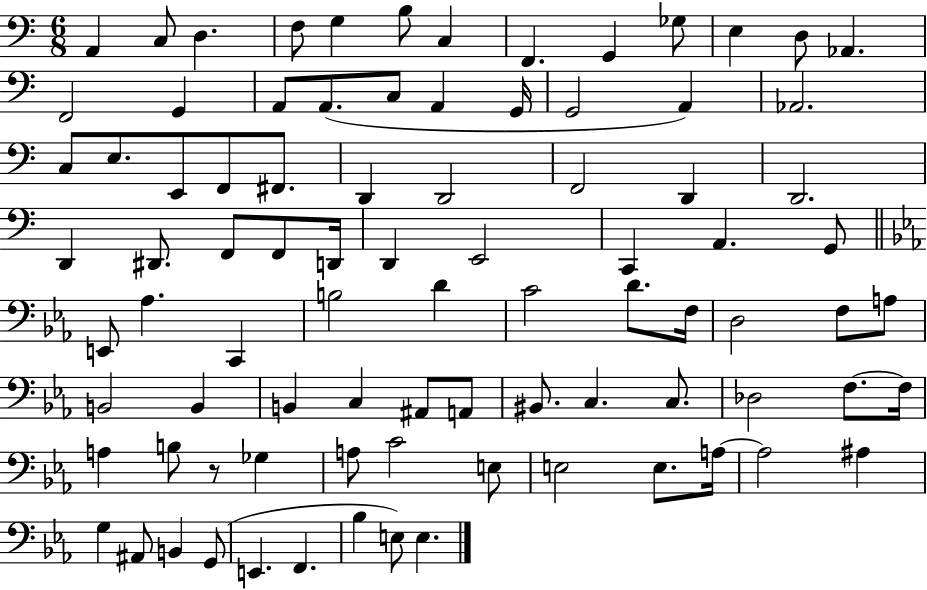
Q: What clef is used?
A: bass